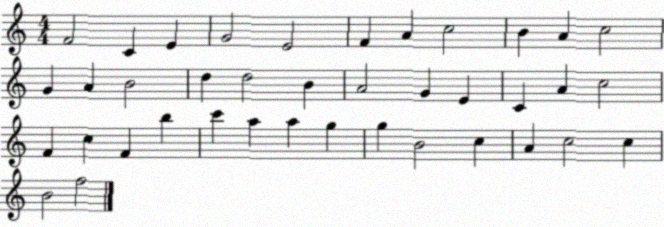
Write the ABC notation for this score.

X:1
T:
M:4/4
L:1/8
K:C
F4 C2 E2 | G4 E4 | F2 A2 c4 | B2 A2 c4 |
G2 A2 B4 | d2 d4 B2 | A4 G2 E2 | C2 A2 c4 |
F2 c2 F2 b2 | c'2 a2 a2 g2 | g2 B4 c2 | A2 c4 c2 |
B4 f4 |]